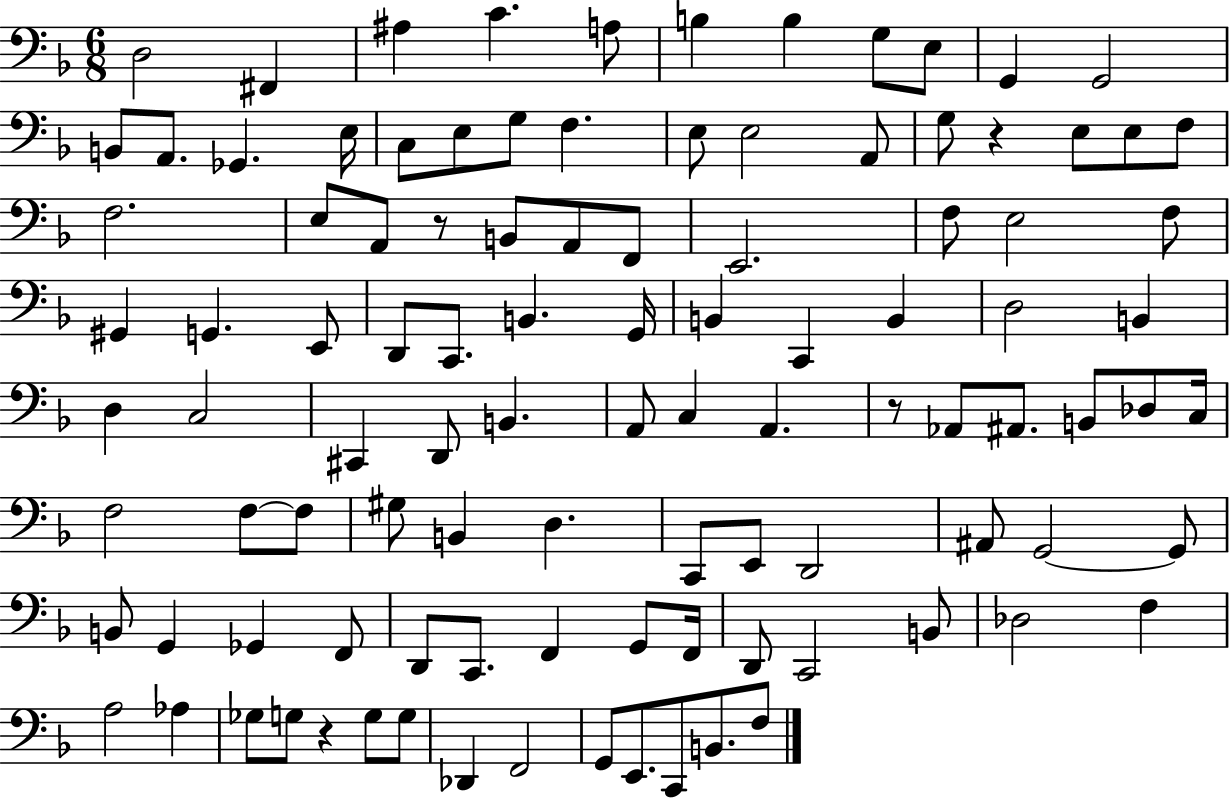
D3/h F#2/q A#3/q C4/q. A3/e B3/q B3/q G3/e E3/e G2/q G2/h B2/e A2/e. Gb2/q. E3/s C3/e E3/e G3/e F3/q. E3/e E3/h A2/e G3/e R/q E3/e E3/e F3/e F3/h. E3/e A2/e R/e B2/e A2/e F2/e E2/h. F3/e E3/h F3/e G#2/q G2/q. E2/e D2/e C2/e. B2/q. G2/s B2/q C2/q B2/q D3/h B2/q D3/q C3/h C#2/q D2/e B2/q. A2/e C3/q A2/q. R/e Ab2/e A#2/e. B2/e Db3/e C3/s F3/h F3/e F3/e G#3/e B2/q D3/q. C2/e E2/e D2/h A#2/e G2/h G2/e B2/e G2/q Gb2/q F2/e D2/e C2/e. F2/q G2/e F2/s D2/e C2/h B2/e Db3/h F3/q A3/h Ab3/q Gb3/e G3/e R/q G3/e G3/e Db2/q F2/h G2/e E2/e. C2/e B2/e. F3/e